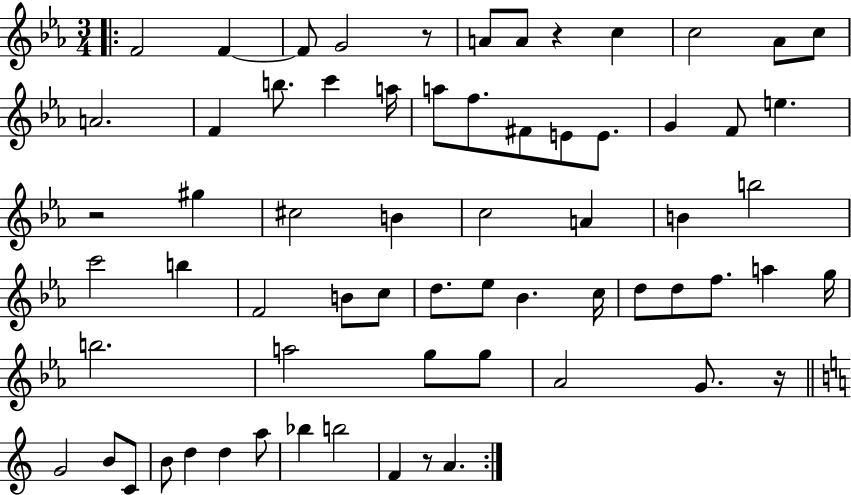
X:1
T:
M:3/4
L:1/8
K:Eb
|: F4 F2- | F G4 z | =A =A z2 c2 | c4 A c |
=A6 | F2 =b3/2 c'2 =a/2 | =a f3/2 ^F =E =E3/2 | G2 F =e3 |
z4 ^g2 | ^c4 =B2 | c4 =A2 | =B2 =b4 |
c'4 =b2 | F4 =B c | d3/2 e B3 c/2 | d d f3/2 =a2 g/2 |
=b6 | =a4 g g | A4 G3/2 z/2 ||
K:Am
G4 B C | B d2 d2 a | _b2 =b4 | F2 z A3 :|